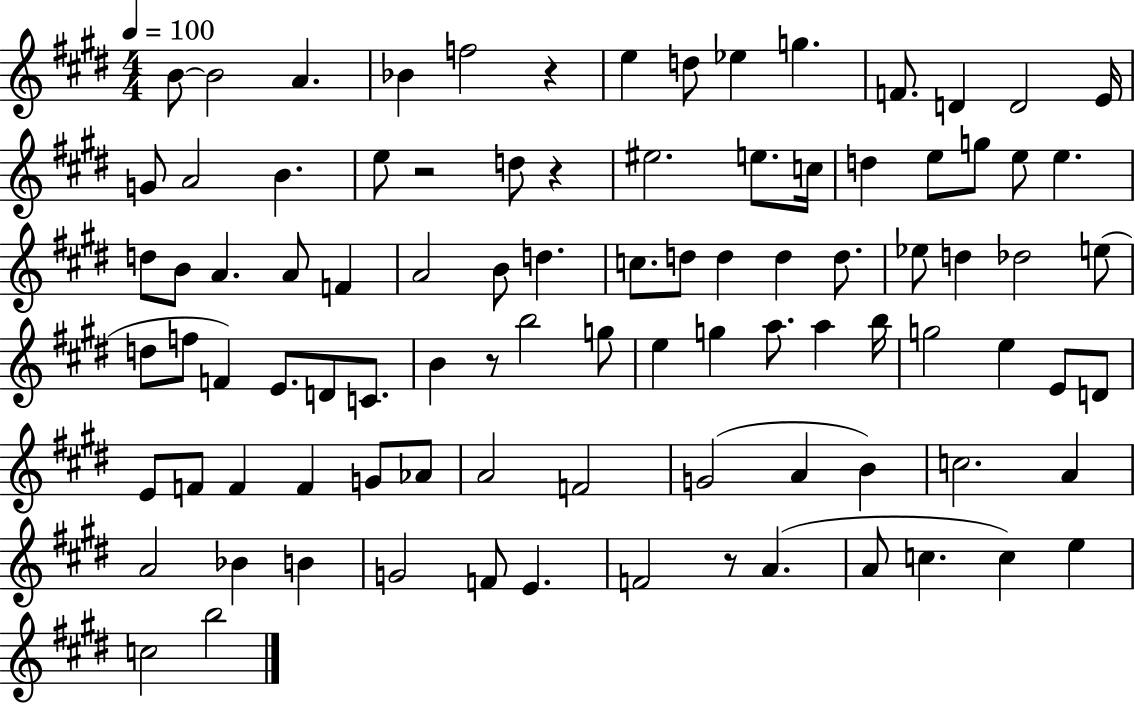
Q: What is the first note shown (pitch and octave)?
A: B4